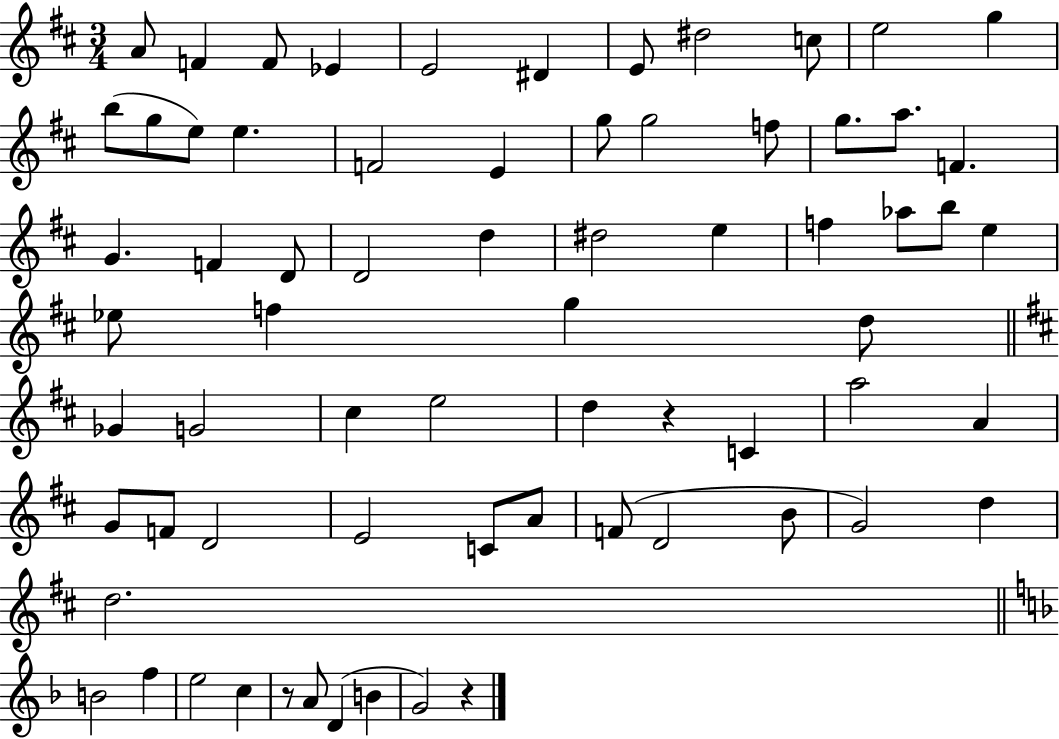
X:1
T:
M:3/4
L:1/8
K:D
A =F2 =F _E2 | E4 ^D2 | E ^d4 =c | e4 g2 |
(b g e) e3 | =F4 E2 | g g4 =f | g3/2 a3/2 =F3 |
G3 =F2 D | D4 d2 | ^d4 e2 | =f2 _a b e2 |
_e =f2 g2 d ||
K:Bm
_G2 =G4 | c2 e4 | d2 z2 =C2 | a4 A2 |
G =F D4 | E4 =C A | (=F D4 B | G4) d2 |
d6 ||
K:Dm
=B4 f2 | e4 c2 | z A (D2 =B2 | G4) z2 |]